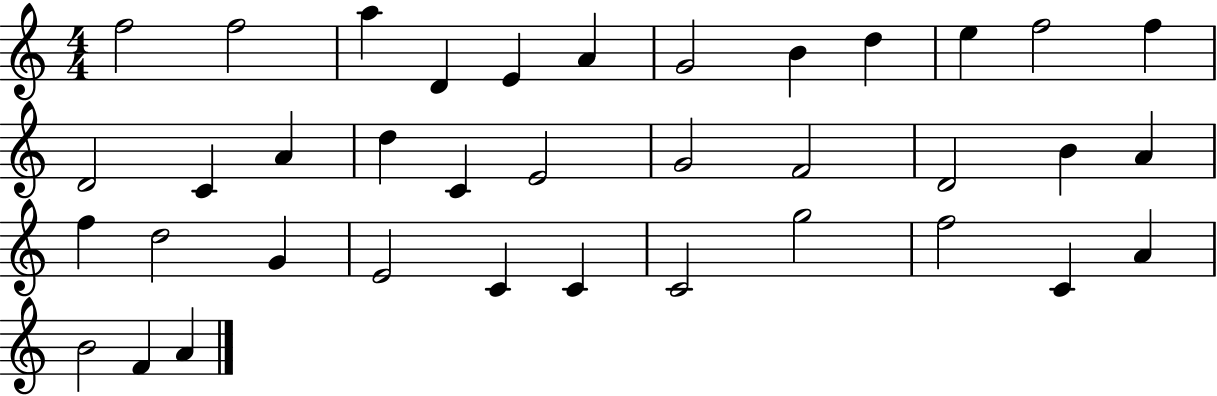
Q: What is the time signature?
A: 4/4